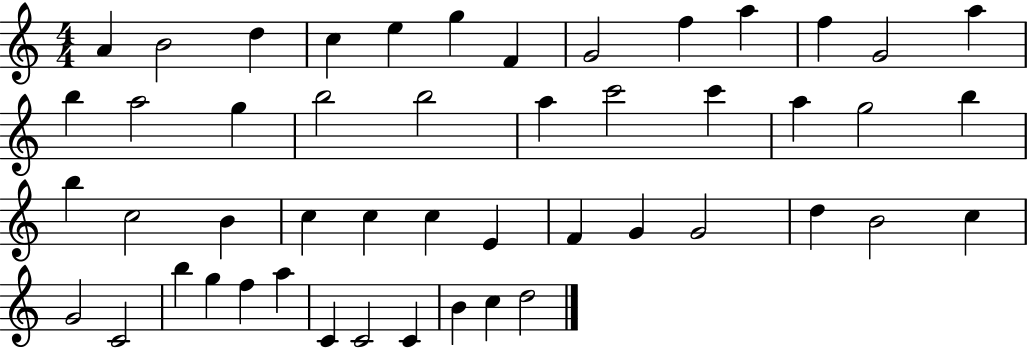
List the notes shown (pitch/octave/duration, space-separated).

A4/q B4/h D5/q C5/q E5/q G5/q F4/q G4/h F5/q A5/q F5/q G4/h A5/q B5/q A5/h G5/q B5/h B5/h A5/q C6/h C6/q A5/q G5/h B5/q B5/q C5/h B4/q C5/q C5/q C5/q E4/q F4/q G4/q G4/h D5/q B4/h C5/q G4/h C4/h B5/q G5/q F5/q A5/q C4/q C4/h C4/q B4/q C5/q D5/h